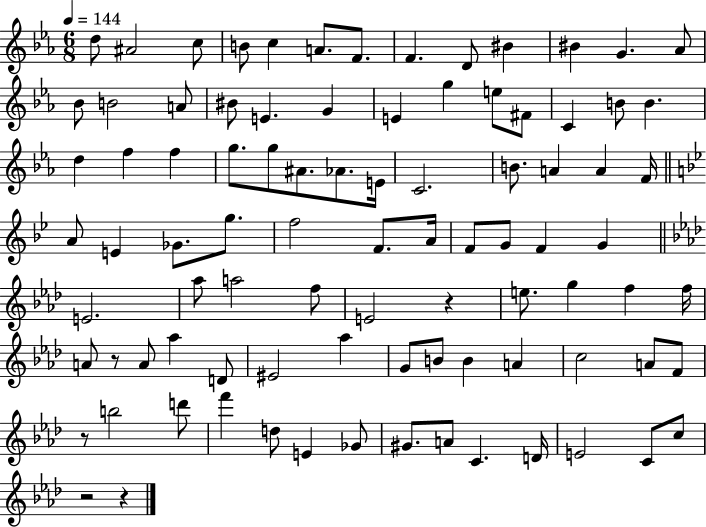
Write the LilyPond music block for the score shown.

{
  \clef treble
  \numericTimeSignature
  \time 6/8
  \key ees \major
  \tempo 4 = 144
  d''8 ais'2 c''8 | b'8 c''4 a'8. f'8. | f'4. d'8 bis'4 | bis'4 g'4. aes'8 | \break bes'8 b'2 a'8 | bis'8 e'4. g'4 | e'4 g''4 e''8 fis'8 | c'4 b'8 b'4. | \break d''4 f''4 f''4 | g''8. g''8 ais'8. aes'8. e'16 | c'2. | b'8. a'4 a'4 f'16 | \break \bar "||" \break \key g \minor a'8 e'4 ges'8. g''8. | f''2 f'8. a'16 | f'8 g'8 f'4 g'4 | \bar "||" \break \key aes \major e'2. | aes''8 a''2 f''8 | e'2 r4 | e''8. g''4 f''4 f''16 | \break a'8 r8 a'8 aes''4 d'8 | eis'2 aes''4 | g'8 b'8 b'4 a'4 | c''2 a'8 f'8 | \break r8 b''2 d'''8 | f'''4 d''8 e'4 ges'8 | gis'8. a'8 c'4. d'16 | e'2 c'8 c''8 | \break r2 r4 | \bar "|."
}